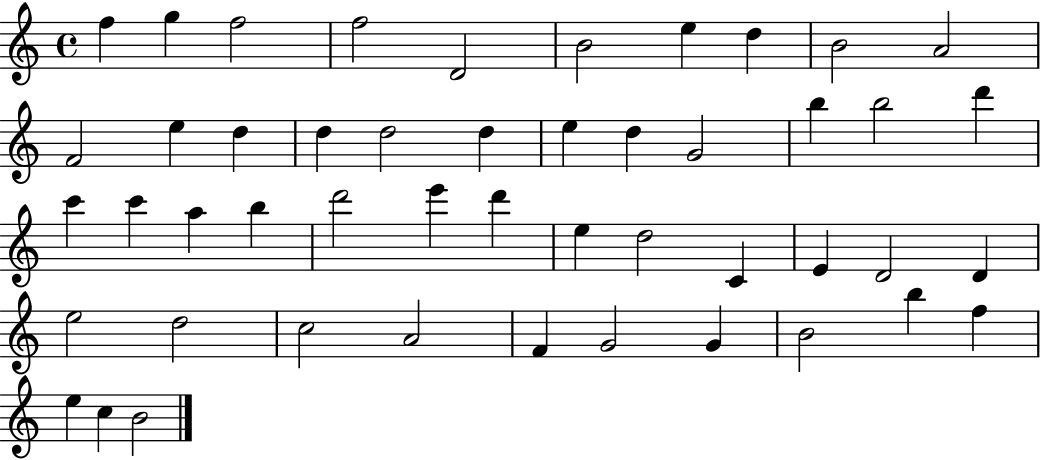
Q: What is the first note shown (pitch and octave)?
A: F5